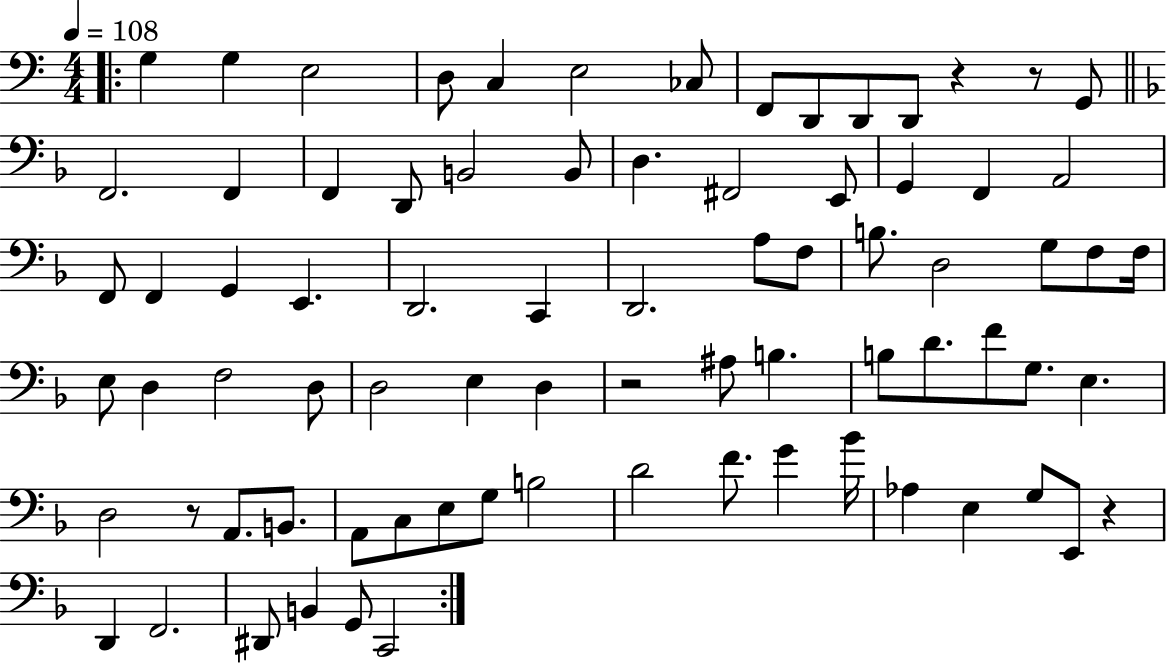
X:1
T:
M:4/4
L:1/8
Q:1/4=108
K:C clef=bass
|: G,2 G,2 E,4 | D, C,2 E,4 _C, | F,, D,, D,, D,, z2 z G,, ||
K:F clef=bass
F,,6 F,,2 | F,,2 D,, =B,,4 =B,, | D,3 ^F,,4 E,, | G,,2 F,,2 A,,4 |
F,, F,,2 G,,2 E,,3 | D,,6 C,,2 | D,,6 A, F, | =B,3/2 D,4 G, F, F,/2 |
E, D,2 F,4 D, | D,4 E,2 D,2 | z4 ^A, =B,3 | =B, D3/2 F G,3/2 E,3 |
D,4 z A,,3/2 =B,,3/2 | A,, C, E, G, =B,4 | D4 F3/2 G2 B/2 | _A,2 E,2 G, E,, z2 |
D,,2 F,,6 | ^D,, =B,,2 G,, C,,4 :|